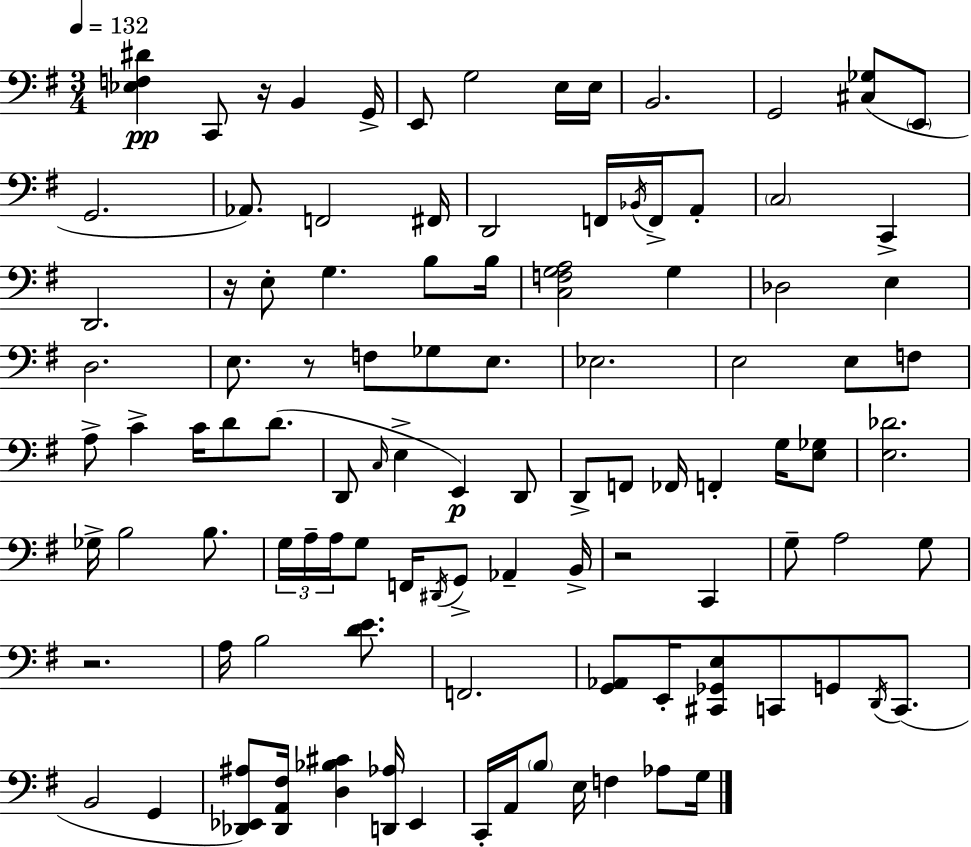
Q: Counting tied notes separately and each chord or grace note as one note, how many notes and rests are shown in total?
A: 104